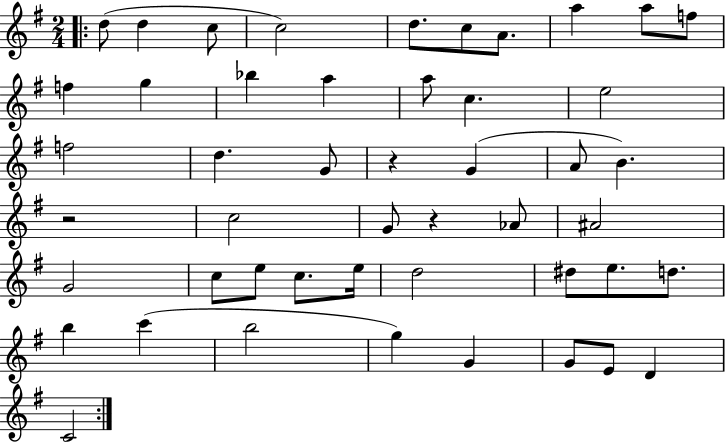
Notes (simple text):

D5/e D5/q C5/e C5/h D5/e. C5/e A4/e. A5/q A5/e F5/e F5/q G5/q Bb5/q A5/q A5/e C5/q. E5/h F5/h D5/q. G4/e R/q G4/q A4/e B4/q. R/h C5/h G4/e R/q Ab4/e A#4/h G4/h C5/e E5/e C5/e. E5/s D5/h D#5/e E5/e. D5/e. B5/q C6/q B5/h G5/q G4/q G4/e E4/e D4/q C4/h